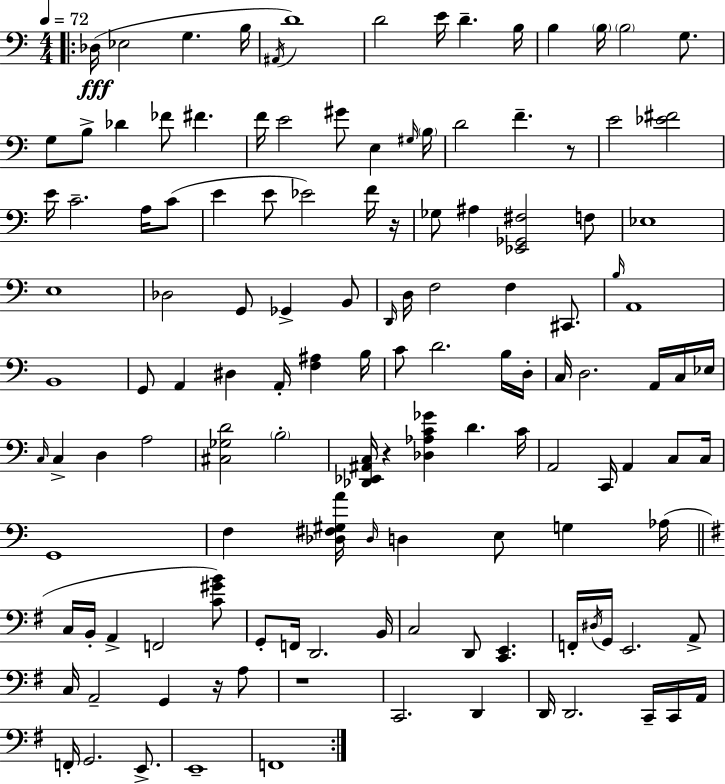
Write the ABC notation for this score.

X:1
T:
M:4/4
L:1/8
Q:1/4=72
K:C clef=bass
|: (!fff!_D,/2 _E,4 G,3 B,/2 | {/^A,,/2} D8) | D4 E/2 !tenuto!D3 B,/2 | B,2 B,/2 B,4 G,3/2 |
G, !accent!B, _D2 _F ^F3 | F/2 E4 ^G E,2 {^G,/2} B,/2 | D4 !tenuto!F3 z | E4 [_E^F]4 |
E/2 !tenuto!C6 A,/2 (C | E2 E _E4) F/2 z/2 | _G, ^A,2 [_E,,_G,,^F,]4 =F, | _E,8 |
E,8 | _D,4 G,, !accent!_G,,2 B,, | {D,,/2} D,/2 F,4 F,2 ^C,,3/2 | {B,/2} A,,8 |
B,,8 | G,, A,,2 ^D,2 .A,,/2 [F,^A,]2 B,/2 | C D6 B,/2 .D,/2 | C,/2 D,6 A,,/2 C,/2 _E,/2 |
{C,/2} !accent!C,2 D,2 A,4 | [^C,_G,D]4 .B,4 | [_D,,_E,,^A,,C,]/2 z2 [_D,_A,C_G]2 =D3 C/2 | A,,4 C,,/2 A,,2 C, C,/2 |
G,,8 | F,2 [_D,^F,^G,A]/2 {_D,/2} =D,2 E, =G,2 (_A,/2 ||
K:G clef=bass
C,/2 .B,,/2 !accent!A,,2 =F,,4 [C^GB]) | .G,, =F,,/2 D,,6 B,,/2 | C,4 D,, [C,,E,,]3 | .=F,,/2 {/^D,/2} G,,/2 E,,6 !accent!A,, |
C,/2 !tenuto!A,,4 G,,2 z/2 A, | z8 | C,,6 D,,2 | D,,/2 D,,6 !tenuto!C,,/2 C,,/2 A,,/2 |
.=F,,/2 G,,6 !accent!E,,3/2 | !tenuto!E,,8 | =F,,8 :|